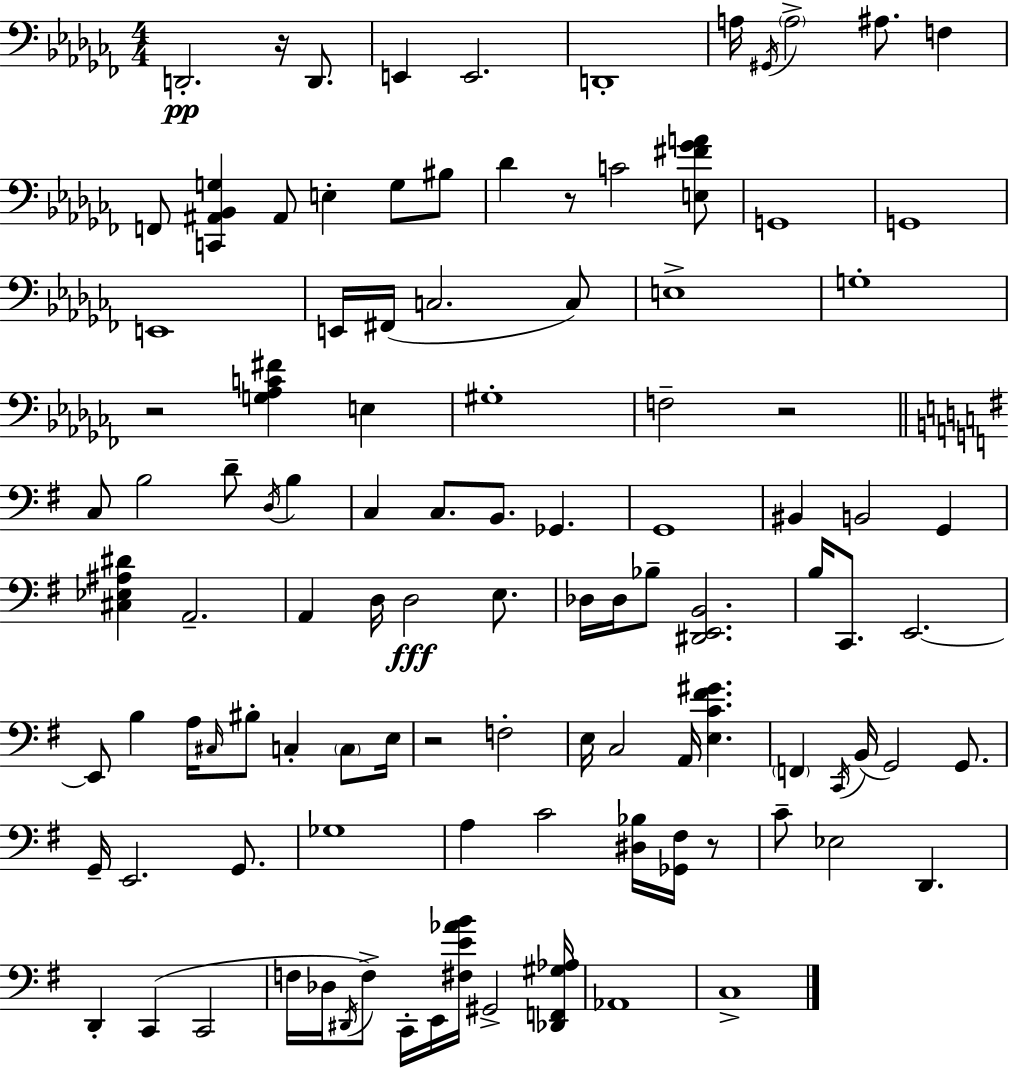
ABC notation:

X:1
T:
M:4/4
L:1/8
K:Abm clef=bass
!pp!.=D,,6 z/2 =D,,3/2 | =E,,2 =E,,6 | .=D,,8 | =A,/2 {/^G,,/2} !accent!=A,4 ^A,3/2 =F,2 |
=F,, [=C,,^A,,B,,=G,]2 ^A,, .=E,2 =G, ^B, | D2 z =C4 [=E,^FG=A] | =G,,8 | =G,,8 |
=E,,8 | =E,,/2 (^F,,/2 =C,6 =C,) | !accent!=E,8 | .=G,8 |
z4 [=G,A,=C^F]2 =E,2 | .^G,8 | !tenuto!=F,4 z4 ||
K:G clef=bass
C, B,4 !tenuto!D {/D,/2} B,2 | C,2 C,3/2 B,,3/2 _G,,3 | G,,8 | ^B,,2 =B,,4 G,,2 |
[^C,_E,^A,^D]2 !tenuto!=A,,6 | A,,2 D,/2 !fff!D,4 E,3/2 | _D,/2 _D,/2 !tenuto!_B, [^D,,E,,=B,,]6 | B,/2 C,,3/2 E,,6- |
E,, B,2 A,/2 {^C,/2} .^B, .=C,2 =C, E,/2 | z4 .=F,4 | E,/2 C,4 A,,/2 [E,CF^G]3 | =F,,2 {/C,,/2} (B,,/2 G,,4) G,,3/2 |
!tenuto!G,,/2 E,,6 G,,3/2 | _G,8 | A,2 C4 [^D,_B,]/2 [_G,,F,]/2 z | !tenuto!C _E,4 D,,3 |
.D,,2 (C,,2 C,,4 | =F,/2 _D,/2 {/^D,,/2} !accent!=F,) .C,,/2 E,,/2 [^F,E_AB]/2 !accent!^G,,4 [_D,,=F,,^G,_A,]/2 | _A,,8 | !accent!C,8 |]